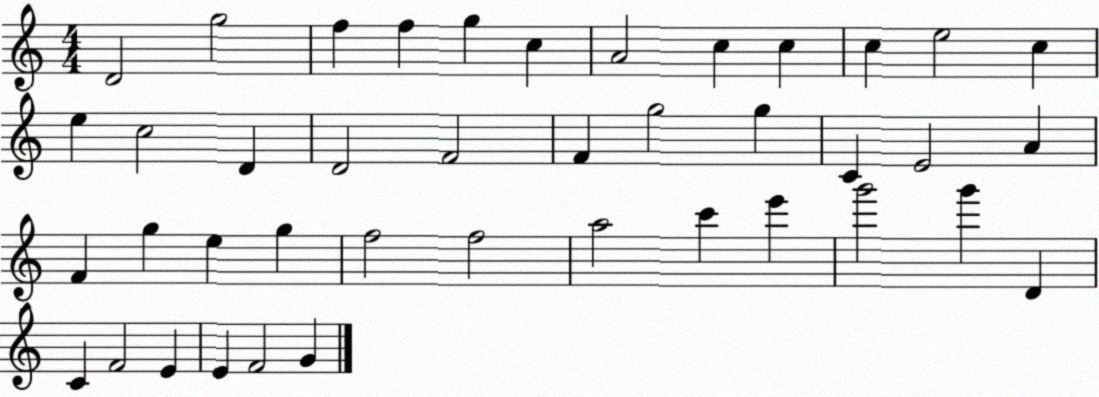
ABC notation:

X:1
T:
M:4/4
L:1/8
K:C
D4 g4 | f2 f2 g2 c2 | A4 c2 c2 | c2 e4 c2 |
e2 c4 D2 | D4 F4 | F2 g4 g2 | C2 E4 A2 |
F2 g2 e2 g2 | f4 f4 | a4 c'2 e'2 | g'4 g'2 D2 |
C2 F4 E2 | E2 F4 G2 |]